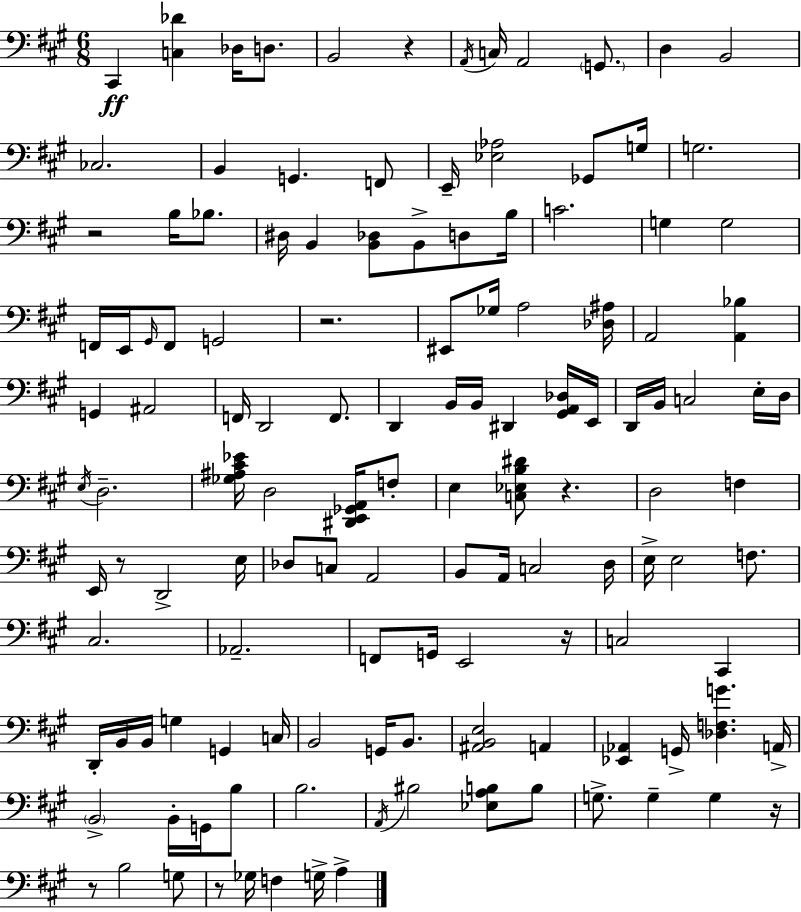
{
  \clef bass
  \numericTimeSignature
  \time 6/8
  \key a \major
  cis,4\ff <c des'>4 des16 d8. | b,2 r4 | \acciaccatura { a,16 } c16 a,2 \parenthesize g,8. | d4 b,2 | \break ces2. | b,4 g,4. f,8 | e,16-- <ees aes>2 ges,8 g16 | g2. | \break r2 b16 bes8. | dis16 b,4 <b, des>8 b,8-> d8 b16 | c'2. | g4 g2 | \break f,16 e,16 \grace { gis,16 } f,8 g,2 | r2. | eis,8 ges16 a2 <des ais>16 | a,2 <a, bes>4 | \break g,4 ais,2 | f,16 d,2 f,8. | d,4 b,16 b,16 dis,4 <gis, a, des>16 e,16 | d,16 b,16 c2 e16-. d16 | \break \acciaccatura { e16 } d2.-- | <ges ais cis' ees'>16 d2 <dis, e, ges, a,>16 f8-. | e4 <c ees b dis'>8 r4. | d2 f4 | \break e,16 r8 d,2-> e16 | des8 c8 a,2 | b,8 a,16 c2 d16 | e16-> e2 f8. | \break cis2. | aes,2.-- | f,8 g,16 e,2 r16 | c2 cis,4 | \break d,16-. b,16 b,16 g4 g,4 c16 | b,2 g,16 b,8. | <ais, b, e>2 a,4 | <ees, aes,>4 g,16-> <des f g'>4. a,16-> | \break \parenthesize b,2-> b,16-. g,16 b8 | b2. | \acciaccatura { a,16 } bis2 <ees a b>8 b8 | g8.-> g4-- g4 r16 | \break r8 b2 g8 | r8 ges16 f4 g16-> a4-> | \bar "|."
}